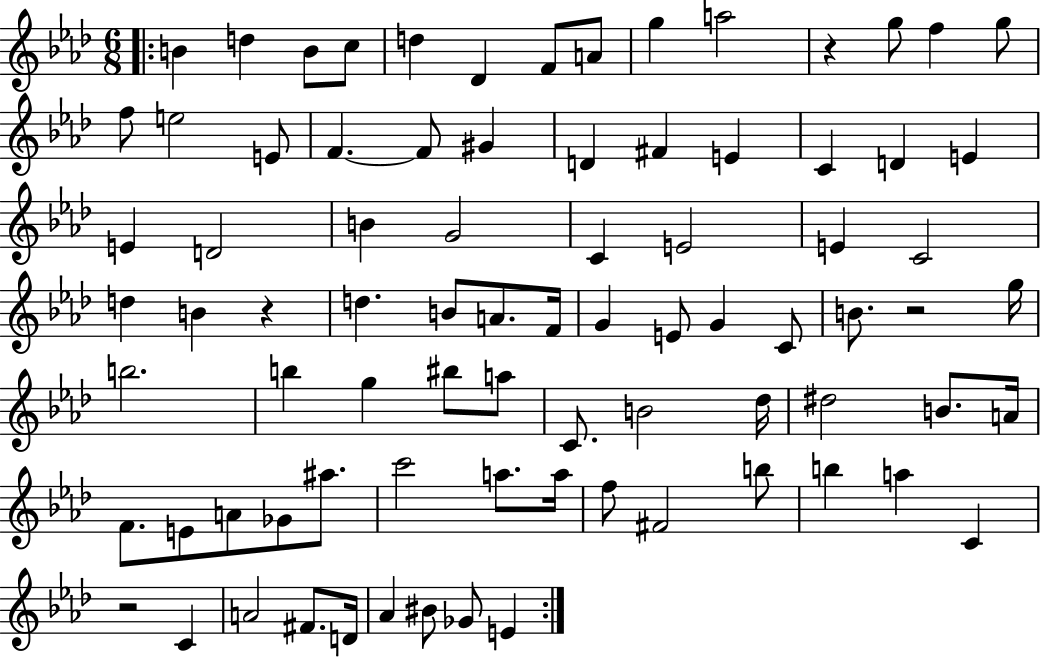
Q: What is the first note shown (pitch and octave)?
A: B4